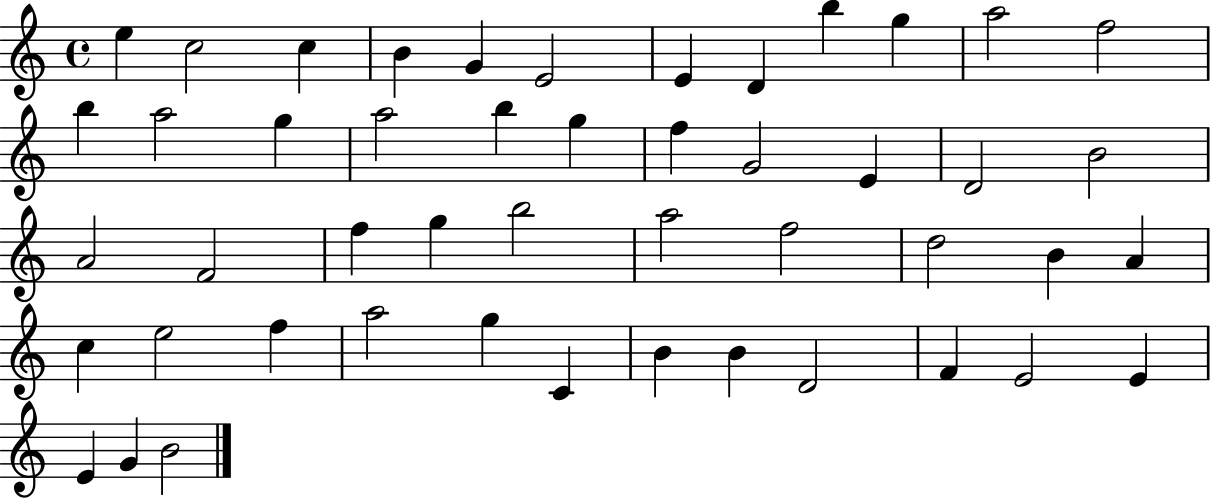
E5/q C5/h C5/q B4/q G4/q E4/h E4/q D4/q B5/q G5/q A5/h F5/h B5/q A5/h G5/q A5/h B5/q G5/q F5/q G4/h E4/q D4/h B4/h A4/h F4/h F5/q G5/q B5/h A5/h F5/h D5/h B4/q A4/q C5/q E5/h F5/q A5/h G5/q C4/q B4/q B4/q D4/h F4/q E4/h E4/q E4/q G4/q B4/h